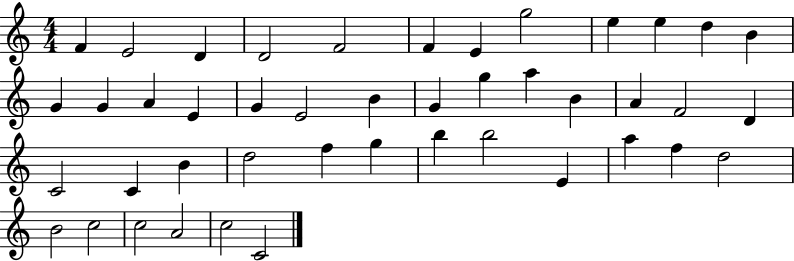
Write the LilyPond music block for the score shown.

{
  \clef treble
  \numericTimeSignature
  \time 4/4
  \key c \major
  f'4 e'2 d'4 | d'2 f'2 | f'4 e'4 g''2 | e''4 e''4 d''4 b'4 | \break g'4 g'4 a'4 e'4 | g'4 e'2 b'4 | g'4 g''4 a''4 b'4 | a'4 f'2 d'4 | \break c'2 c'4 b'4 | d''2 f''4 g''4 | b''4 b''2 e'4 | a''4 f''4 d''2 | \break b'2 c''2 | c''2 a'2 | c''2 c'2 | \bar "|."
}